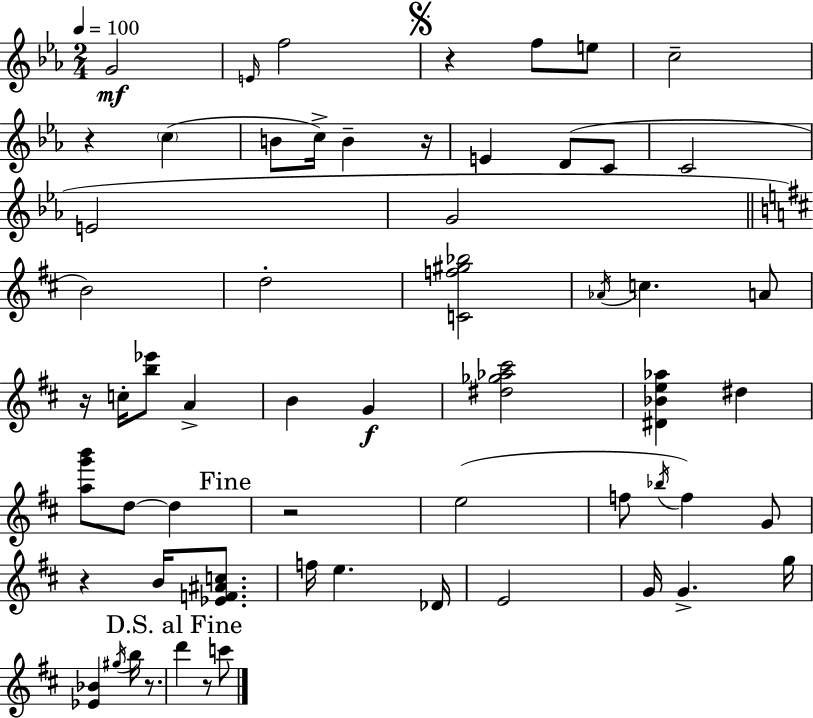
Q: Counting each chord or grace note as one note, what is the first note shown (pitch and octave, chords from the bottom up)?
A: G4